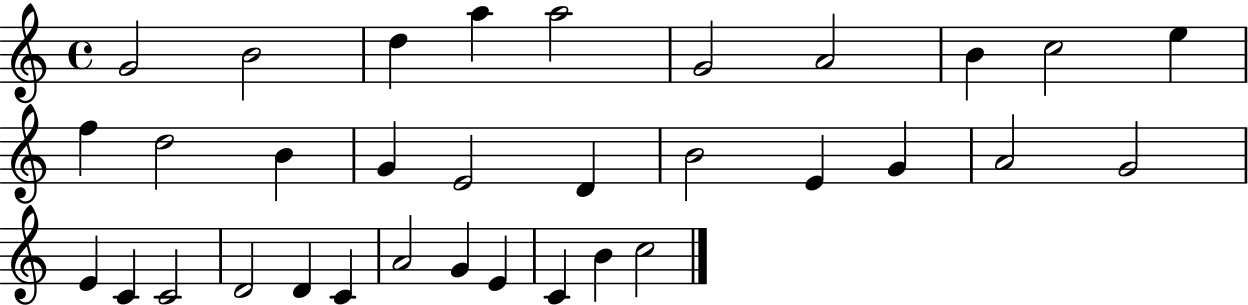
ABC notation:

X:1
T:
M:C
L:1/8
K:C
G4 B4 | d2 a2 a4 | G4 A4 | B2 c4 e2 |
f2 d4 B2 | G2 E4 D2 | B4 E2 G2 | A4 G4 |
E2 C2 C4 | D4 D2 C2 | A4 G2 E2 | C2 B2 c4 |]